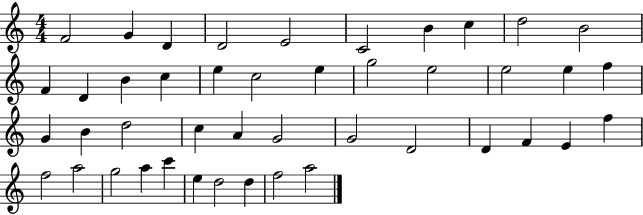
F4/h G4/q D4/q D4/h E4/h C4/h B4/q C5/q D5/h B4/h F4/q D4/q B4/q C5/q E5/q C5/h E5/q G5/h E5/h E5/h E5/q F5/q G4/q B4/q D5/h C5/q A4/q G4/h G4/h D4/h D4/q F4/q E4/q F5/q F5/h A5/h G5/h A5/q C6/q E5/q D5/h D5/q F5/h A5/h